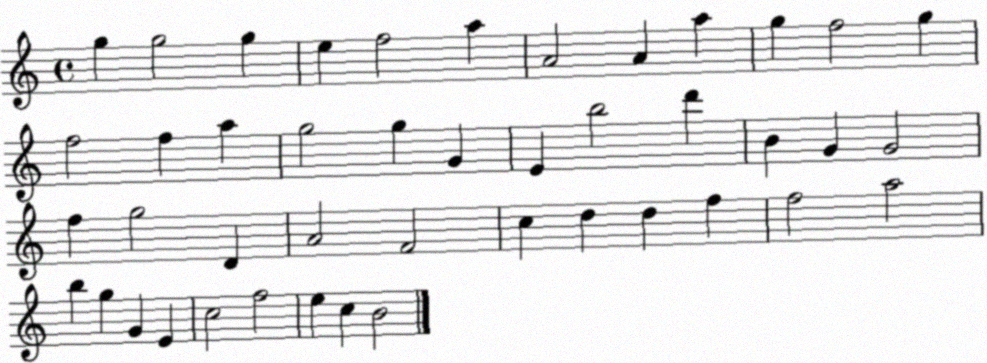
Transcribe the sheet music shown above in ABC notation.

X:1
T:
M:C
L:1/8
K:C
g2 g4 g2 | e2 f4 a2 | A4 A2 a2 | g2 f4 g2 |
f4 f2 a2 | g4 g2 G2 | E2 b4 d'2 | B2 G2 G4 |
f2 g4 D2 | A4 F4 | c2 d2 d2 f2 | f4 a4 |
b2 g2 G2 E2 | c4 f4 | e2 c2 B4 |]